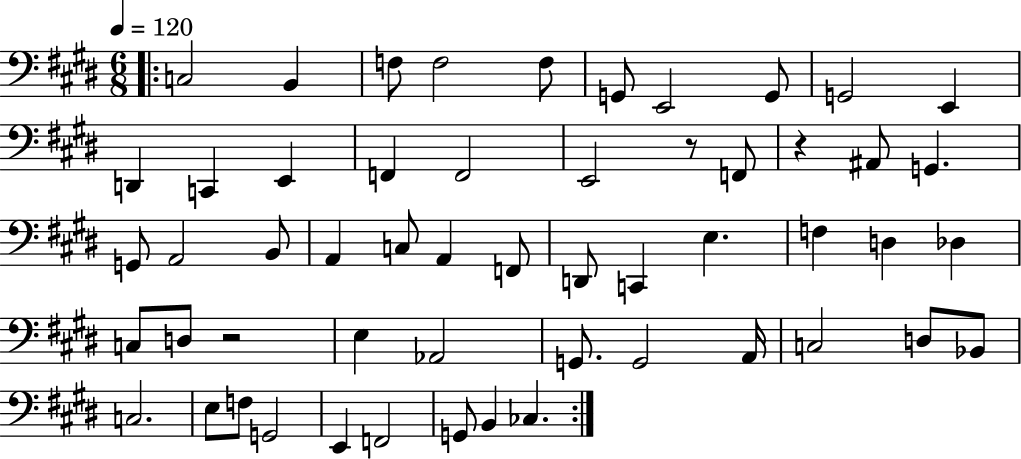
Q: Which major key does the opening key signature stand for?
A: E major